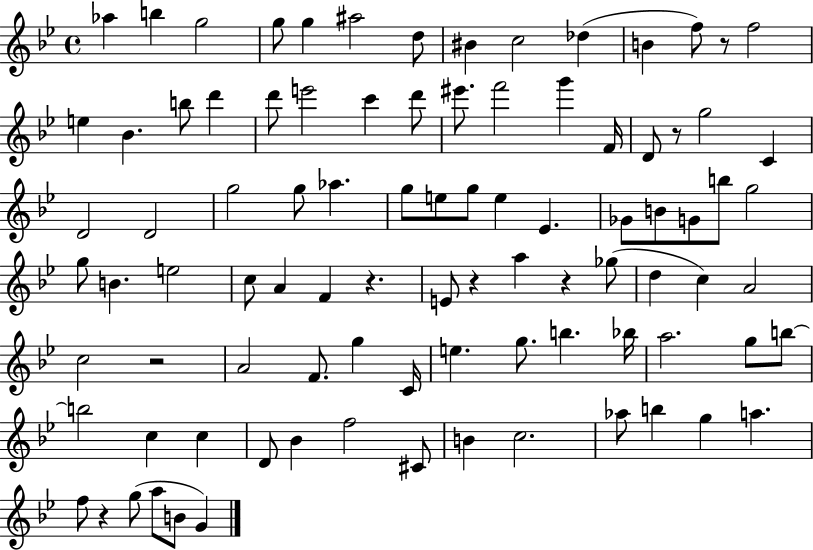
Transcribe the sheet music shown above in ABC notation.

X:1
T:
M:C
L:1/8
K:Bb
_a2 =b2 g4 | g g2 ^a4 d | ^B2 c4 (_d2 | =B2 f) z f4 |
=e2 B3 =b d'2 | d' =e'4 c'2 d' | ^e'3/2 f'4 g'2 F/2 | D z g4 C2 |
D4 D4 | g4 g _a3 | g =e g =e2 _E3 | _G =B =G =b =g4 |
g =B3 =e4 | c A2 F2 z3 | =E z2 a2 z2 (_g | d2 c2) A4 |
c4 z4 | A4 F3/2 g2 C/2 | =e3 g3/2 =b3 _b/2 | a6 g =b- |
=b4 c2 c2 | D B2 f4 ^C | =B2 c6 | _a =b2 g2 =a3 |
f z2 (g a =B G2) |]